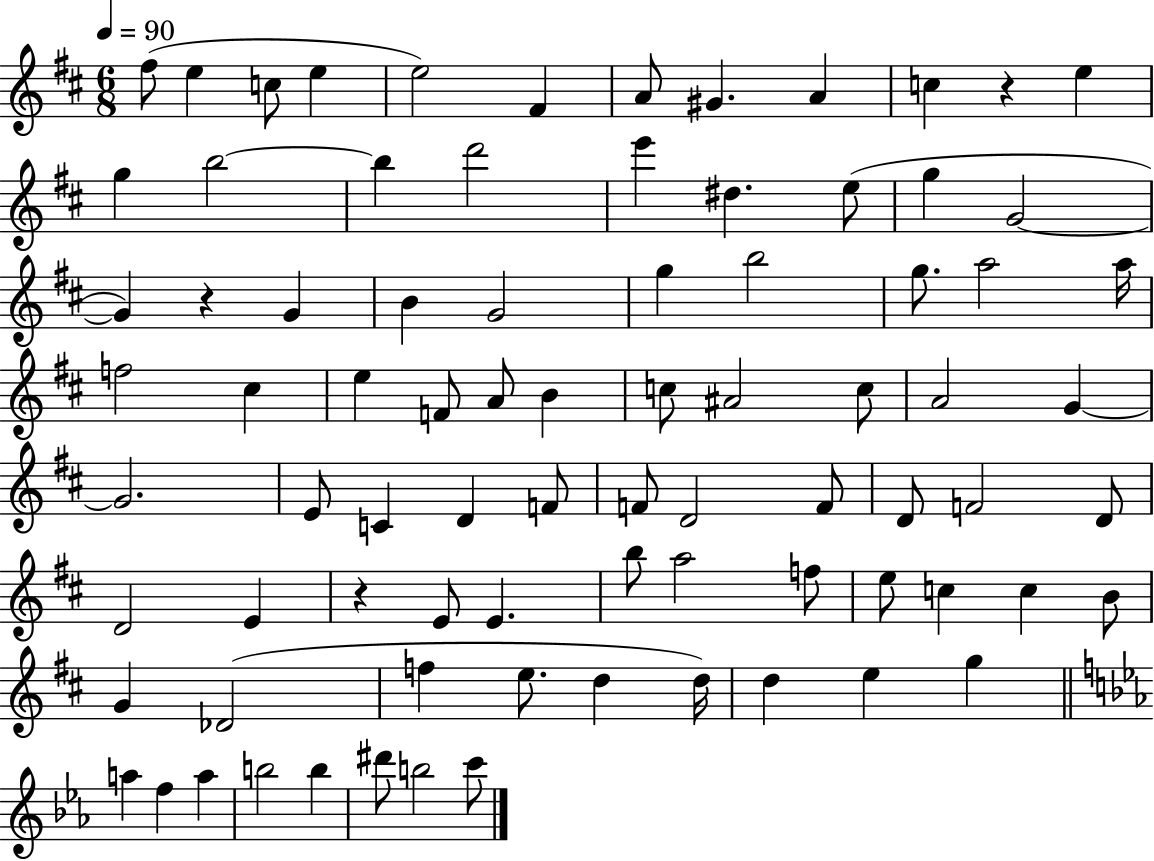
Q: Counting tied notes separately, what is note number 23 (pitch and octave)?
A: B4